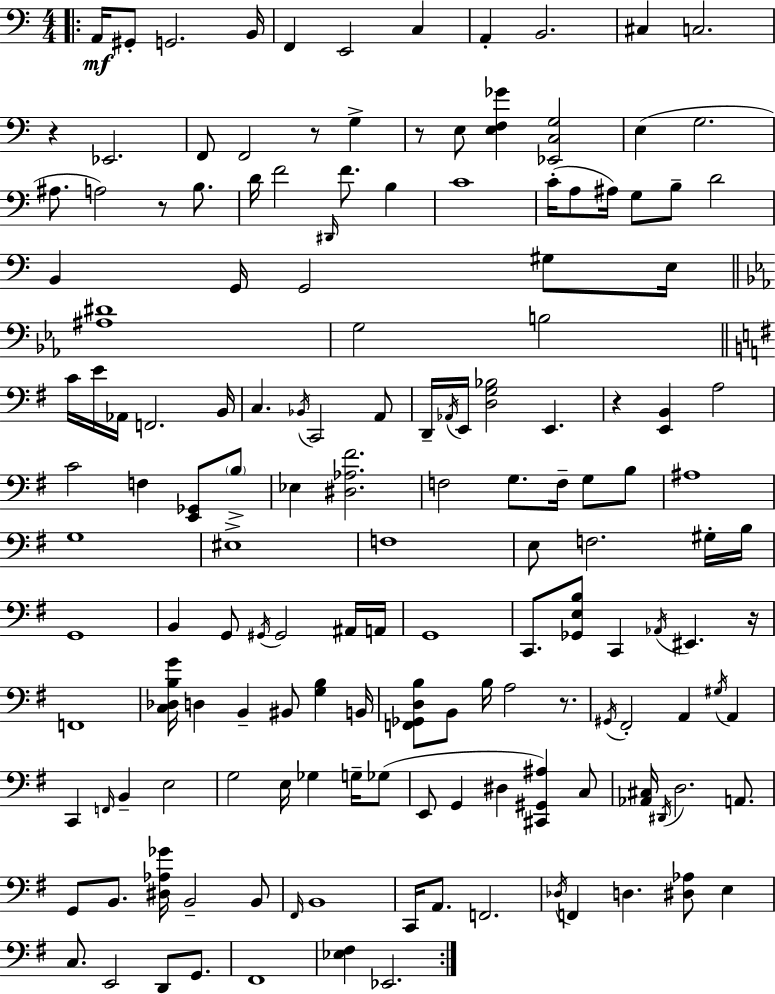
{
  \clef bass
  \numericTimeSignature
  \time 4/4
  \key a \minor
  \repeat volta 2 { \bar ".|:" a,16\mf gis,8-. g,2. b,16 | f,4 e,2 c4 | a,4-. b,2. | cis4 c2. | \break r4 ees,2. | f,8 f,2 r8 g4-> | r8 e8 <e f ges'>4 <ees, c g>2 | e4( g2. | \break ais8. a2) r8 b8. | d'16 f'2 \grace { dis,16 } f'8. b4 | c'1 | c'16-.( a8 ais16) g8 b8-- d'2 | \break b,4 g,16 g,2 gis8 e16 | \bar "||" \break \key ees \major <ais dis'>1 | g2 b2 | \bar "||" \break \key g \major c'16 e'16 aes,16 f,2. b,16 | c4. \acciaccatura { bes,16 } c,2 a,8 | d,16-- \acciaccatura { aes,16 } e,16 <d g bes>2 e,4. | r4 <e, b,>4 a2 | \break c'2 f4 <e, ges,>8 \parenthesize b8-> | ees4 <dis aes fis'>2. | f2 g8. f16-- g8 b8 | ais1 | \break g1 | eis1-> | f1 | e8 f2. gis16-. b16 | \break g,1 | b,4 g,8 \acciaccatura { gis,16 } gis,2 ais,16 a,16 | g,1 | c,8. <ges, e b>8 c,4 \acciaccatura { aes,16 } eis,4. r16 | \break f,1 | <c des b g'>16 d4 b,4-- bis,8 <g b>4 b,16 | <f, ges, d b>8 b,8 b16 a2 r8. | \acciaccatura { gis,16 } fis,2-. a,4 \acciaccatura { gis16 } a,4 | \break c,4 \grace { f,16 } b,4-- e2 | g2 e16 ges4 g16-- ges8( | e,8 g,4 dis4 <cis, gis, ais>4) c8 | <aes, cis>16 \acciaccatura { dis,16 } d2. a,8. | \break g,8 b,8. <dis aes ges'>16 b,2-- b,8 | \grace { fis,16 } b,1 | c,16 a,8. f,2. | \acciaccatura { des16 } f,4 d4. <dis aes>8 e4 | \break c8. e,2 d,8 g,8. | fis,1 | <ees fis>4 ees,2. | }
}